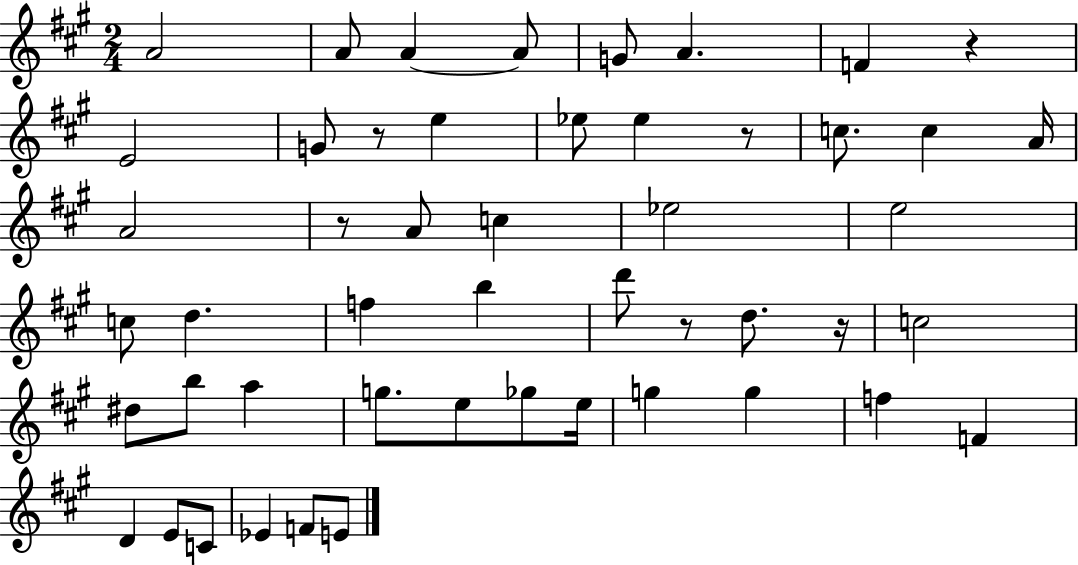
{
  \clef treble
  \numericTimeSignature
  \time 2/4
  \key a \major
  a'2 | a'8 a'4~ a'8 | g'8 a'4. | f'4 r4 | \break e'2 | g'8 r8 e''4 | ees''8 ees''4 r8 | c''8. c''4 a'16 | \break a'2 | r8 a'8 c''4 | ees''2 | e''2 | \break c''8 d''4. | f''4 b''4 | d'''8 r8 d''8. r16 | c''2 | \break dis''8 b''8 a''4 | g''8. e''8 ges''8 e''16 | g''4 g''4 | f''4 f'4 | \break d'4 e'8 c'8 | ees'4 f'8 e'8 | \bar "|."
}